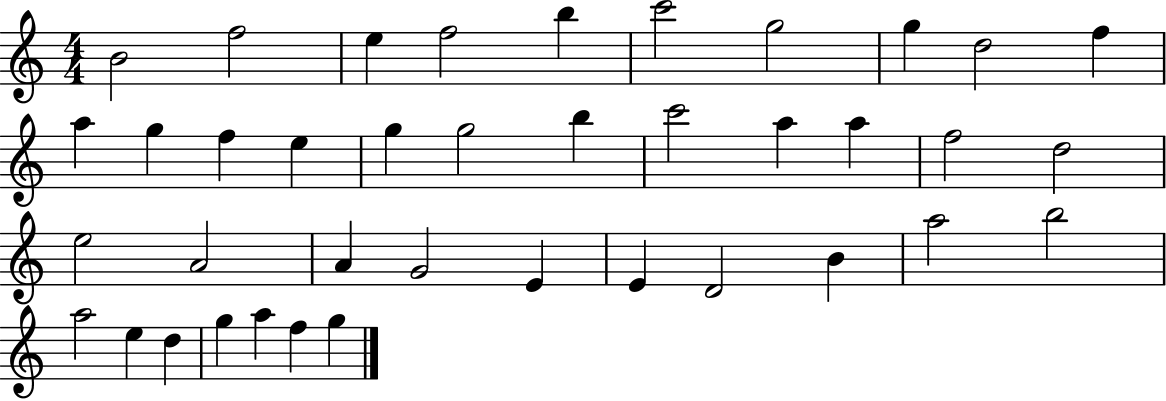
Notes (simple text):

B4/h F5/h E5/q F5/h B5/q C6/h G5/h G5/q D5/h F5/q A5/q G5/q F5/q E5/q G5/q G5/h B5/q C6/h A5/q A5/q F5/h D5/h E5/h A4/h A4/q G4/h E4/q E4/q D4/h B4/q A5/h B5/h A5/h E5/q D5/q G5/q A5/q F5/q G5/q